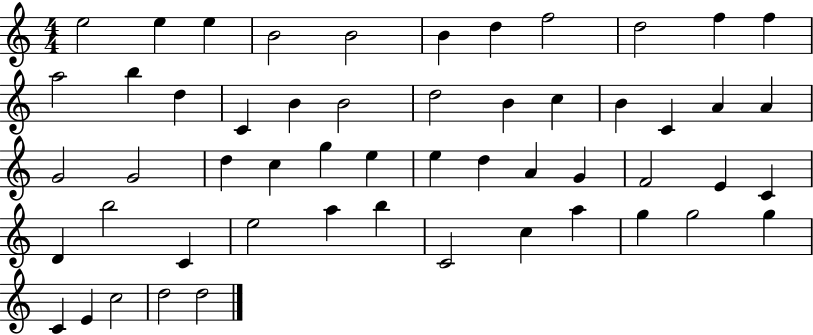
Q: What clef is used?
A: treble